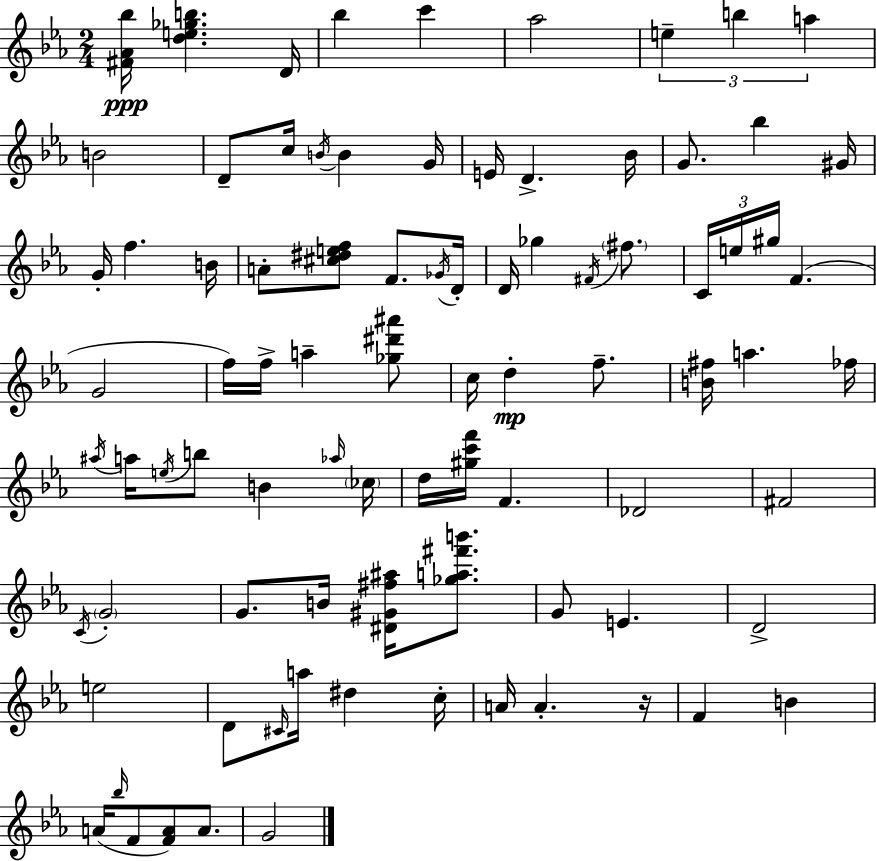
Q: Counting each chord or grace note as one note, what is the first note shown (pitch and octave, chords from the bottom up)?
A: [F#4,Ab4,Bb5]